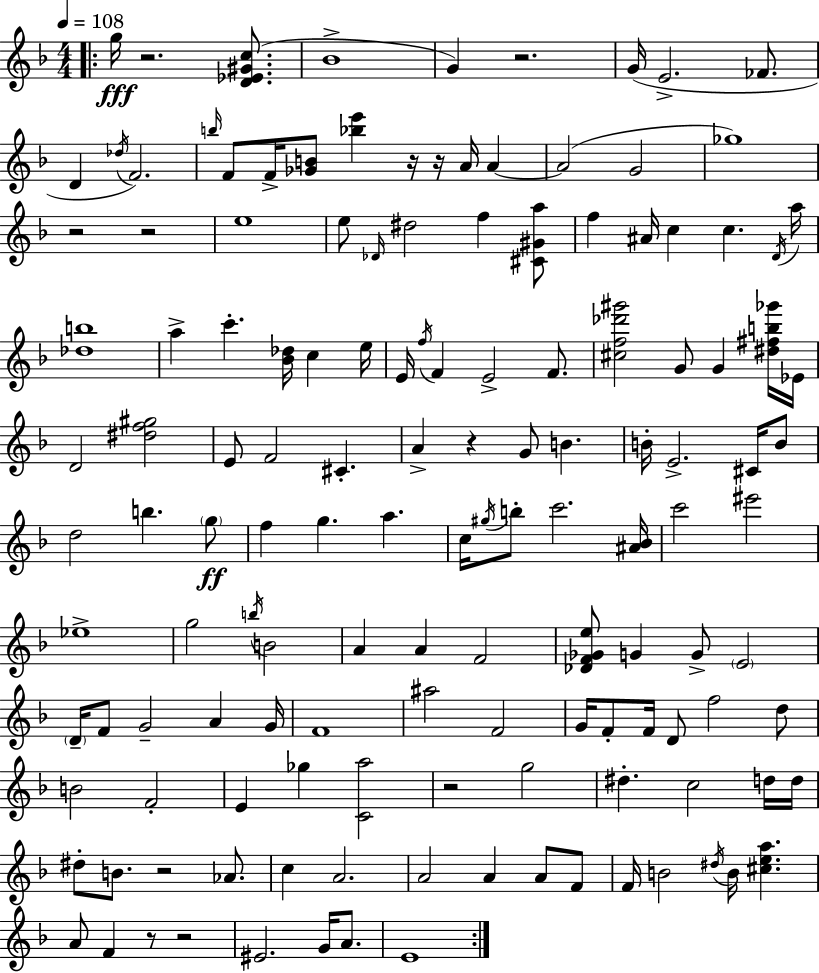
G5/s R/h. [D4,Eb4,G#4,C5]/e. Bb4/w G4/q R/h. G4/s E4/h. Fb4/e. D4/q {Db5/s} F4/h. {B5/s} F4/e F4/s [Gb4,B4]/e [Bb5,E6]/q R/s R/s A4/s A4/q A4/h G4/h Gb5/w R/h R/h E5/w E5/e {Db4/s} D#5/h F5/q [C#4,G#4,A5]/e F5/q A#4/s C5/q C5/q. {D4/s} A5/s [Db5,B5]/w A5/q C6/q. [Bb4,Db5]/s C5/q E5/s E4/s {F5/s} F4/q E4/h F4/e. [C#5,F5,Db6,G#6]/h G4/e G4/q [D#5,F#5,B5,Gb6]/s Eb4/s D4/h [D#5,F5,G#5]/h E4/e F4/h C#4/q. A4/q R/q G4/e B4/q. B4/s E4/h. C#4/s B4/e D5/h B5/q. G5/e F5/q G5/q. A5/q. C5/s {G#5/s} B5/e C6/h. [A#4,Bb4]/s C6/h E#6/h Eb5/w G5/h {B5/s} B4/h A4/q A4/q F4/h [Db4,F4,Gb4,E5]/e G4/q G4/e E4/h D4/s F4/e G4/h A4/q G4/s F4/w A#5/h F4/h G4/s F4/e F4/s D4/e F5/h D5/e B4/h F4/h E4/q Gb5/q [C4,A5]/h R/h G5/h D#5/q. C5/h D5/s D5/s D#5/e B4/e. R/h Ab4/e. C5/q A4/h. A4/h A4/q A4/e F4/e F4/s B4/h {D#5/s} B4/s [C#5,E5,A5]/q. A4/e F4/q R/e R/h E#4/h. G4/s A4/e. E4/w